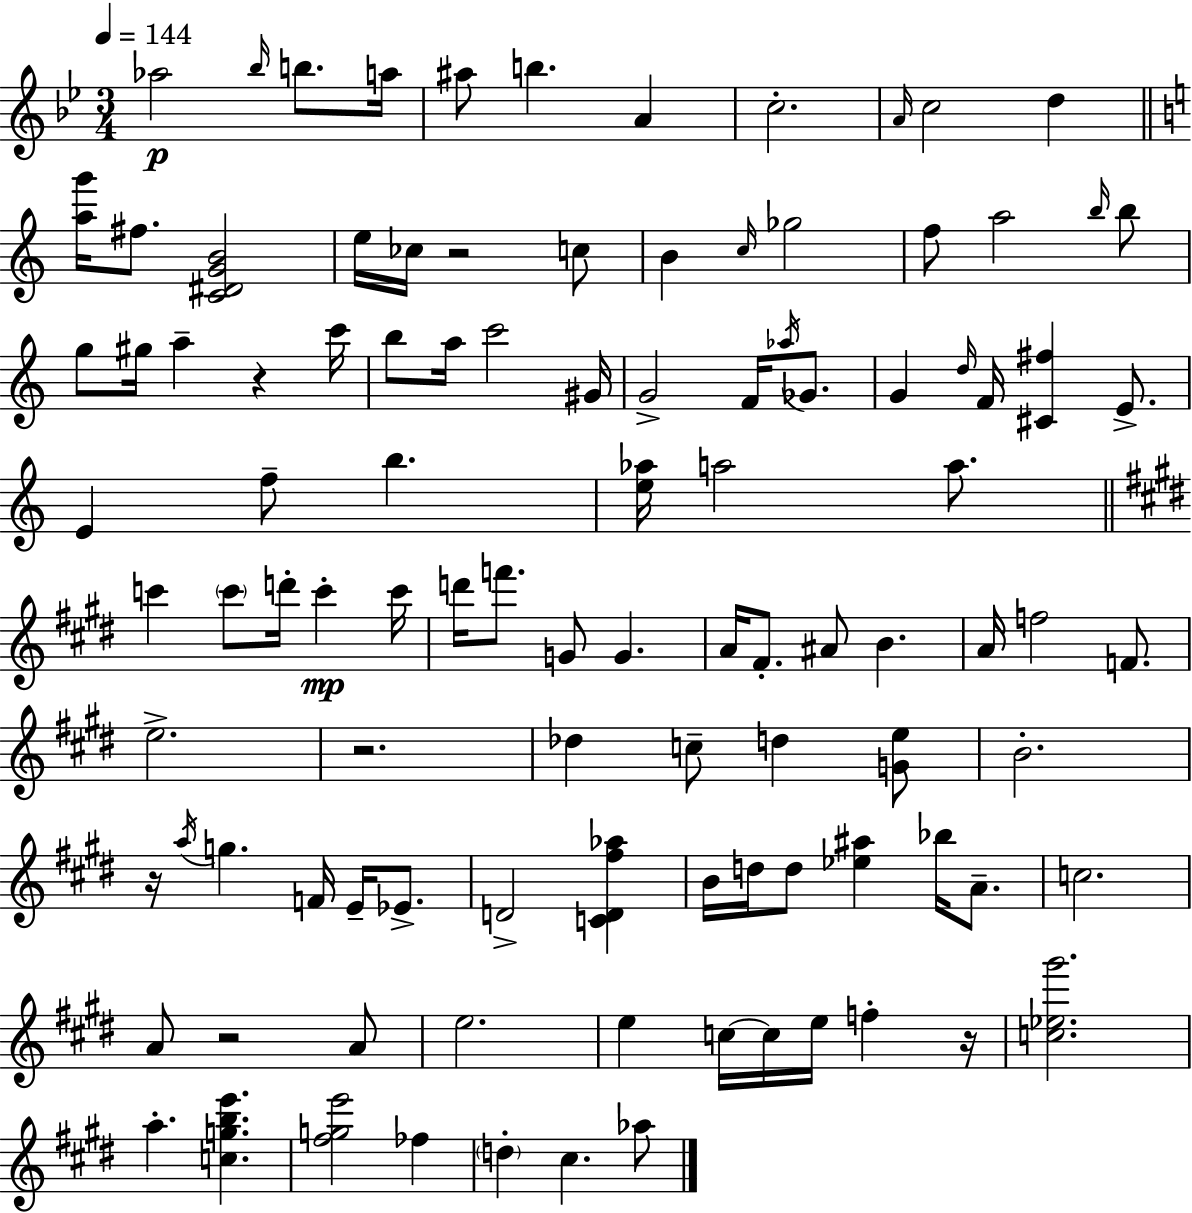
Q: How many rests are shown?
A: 6